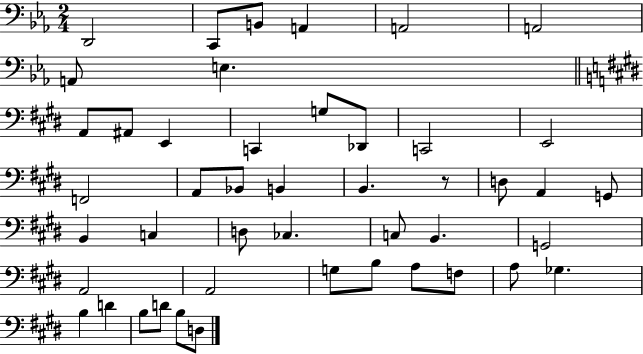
D2/h C2/e B2/e A2/q A2/h A2/h A2/e E3/q. A2/e A#2/e E2/q C2/q G3/e Db2/e C2/h E2/h F2/h A2/e Bb2/e B2/q B2/q. R/e D3/e A2/q G2/e B2/q C3/q D3/e Cb3/q. C3/e B2/q. G2/h A2/h A2/h G3/e B3/e A3/e F3/e A3/e Gb3/q. B3/q D4/q B3/e D4/e B3/e D3/e